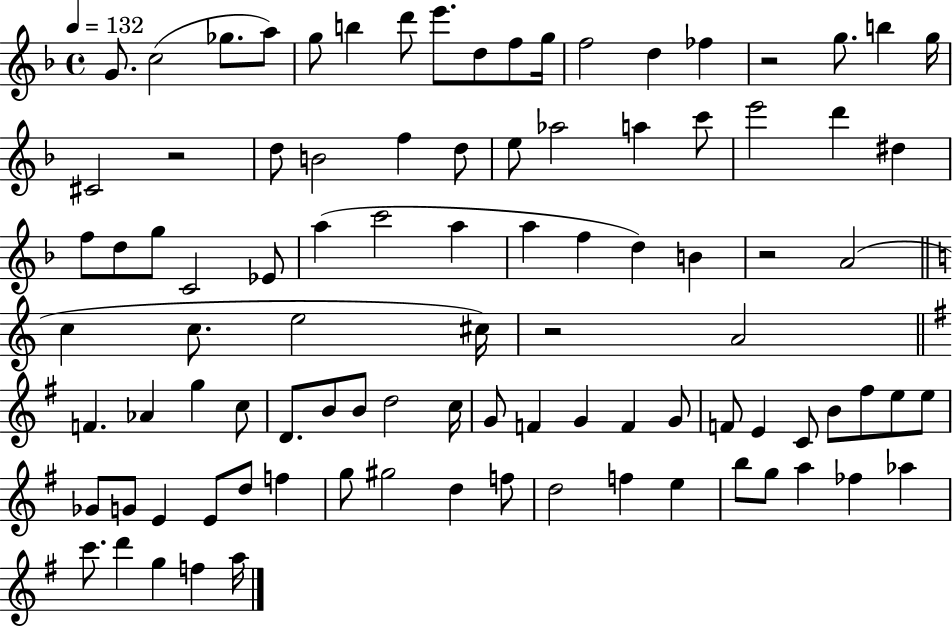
G4/e. C5/h Gb5/e. A5/e G5/e B5/q D6/e E6/e. D5/e F5/e G5/s F5/h D5/q Fb5/q R/h G5/e. B5/q G5/s C#4/h R/h D5/e B4/h F5/q D5/e E5/e Ab5/h A5/q C6/e E6/h D6/q D#5/q F5/e D5/e G5/e C4/h Eb4/e A5/q C6/h A5/q A5/q F5/q D5/q B4/q R/h A4/h C5/q C5/e. E5/h C#5/s R/h A4/h F4/q. Ab4/q G5/q C5/e D4/e. B4/e B4/e D5/h C5/s G4/e F4/q G4/q F4/q G4/e F4/e E4/q C4/e B4/e F#5/e E5/e E5/e Gb4/e G4/e E4/q E4/e D5/e F5/q G5/e G#5/h D5/q F5/e D5/h F5/q E5/q B5/e G5/e A5/q Fb5/q Ab5/q C6/e. D6/q G5/q F5/q A5/s